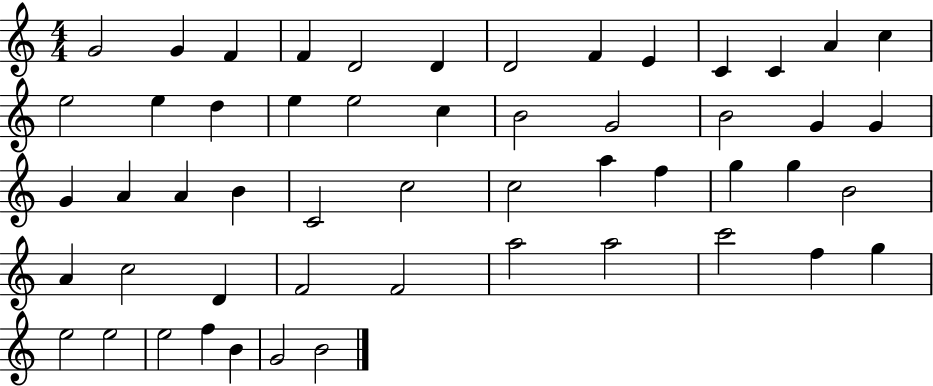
X:1
T:
M:4/4
L:1/8
K:C
G4 G2 F2 | F2 D4 D2 | D4 F2 E2 | C2 C2 A2 c2 |
e4 e2 d2 | e2 e4 c2 | B4 G4 | B4 G2 G2 |
G2 A2 A2 B2 | C4 c4 | c4 a2 f2 | g2 g2 B4 |
A2 c4 D2 | F4 F4 | a4 a4 | c'4 f2 g2 |
e4 e4 | e4 f2 B2 | G4 B4 |]